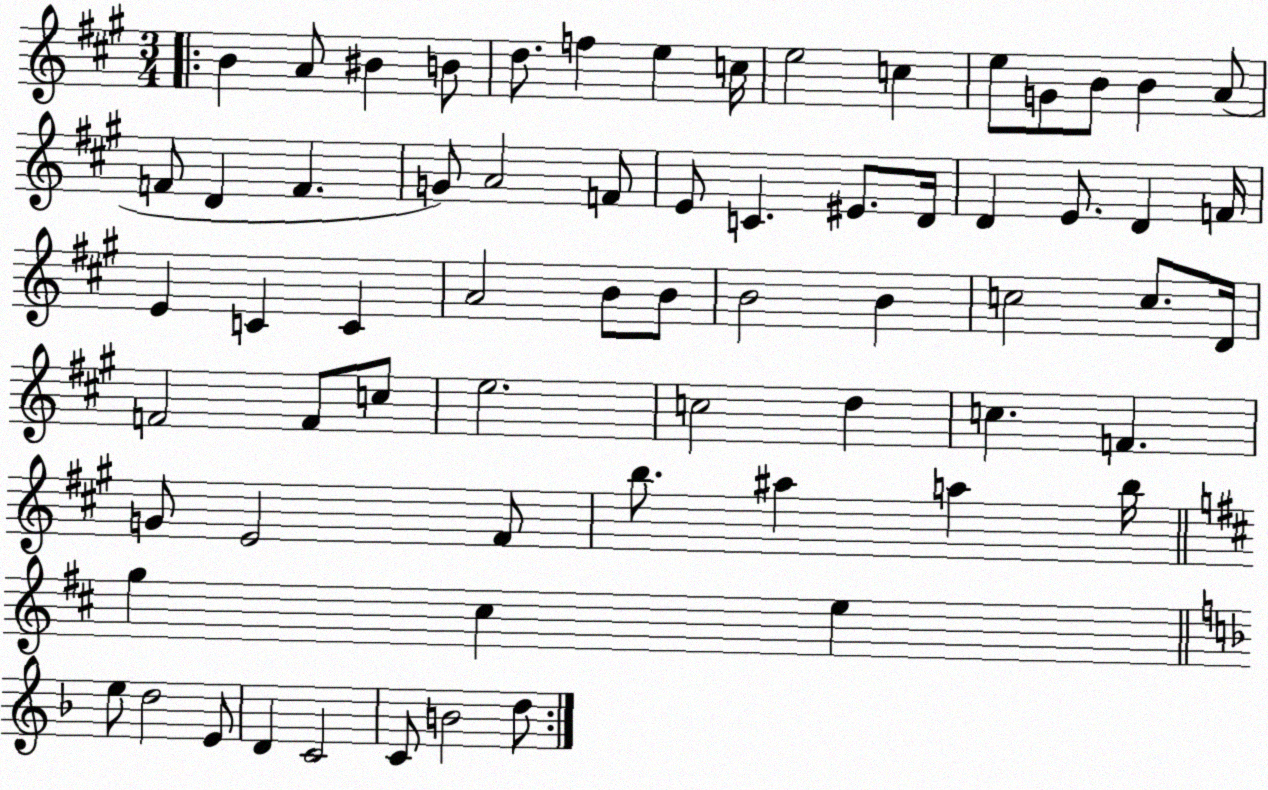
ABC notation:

X:1
T:
M:3/4
L:1/8
K:A
|: B2 A ^B2 =B | d3/2 =f2 e2 =c/2 | e4 =c2 | e =G B B2 (A |
=F D2 =F3 | =G) A4 =F | E =C3 ^E3/2 D/2 | D2 E3/2 D2 =F/2 |
E2 =C2 =C2 | A4 B B | B4 B2 | =c4 =c3/2 D/2 |
=F4 =F =c | e6 | =c4 d2 | =c3 =F3 |
=G E4 F | b3/2 ^a2 =a2 b/2 ||
K:Bm
g2 c2 e2 ||
K:F
e d4 E | D2 C4 | C =B4 d :|